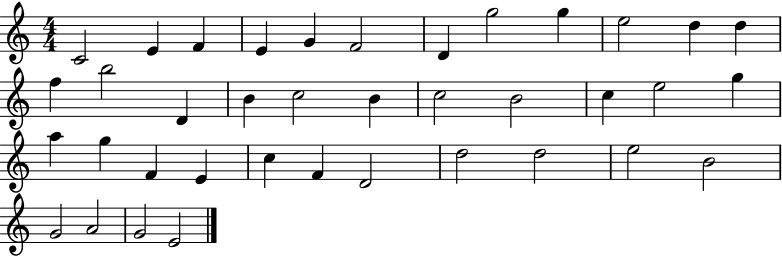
X:1
T:
M:4/4
L:1/8
K:C
C4 E2 F2 | E2 G2 F4 | D2 g4 g2 | e4 d2 d2 |
f2 b4 D2 | B2 c4 B2 | c4 B4 | c2 e4 g2 |
a2 g2 F2 E2 | c2 F2 D4 | d4 d4 | e4 B4 |
G4 A4 | G4 E4 |]